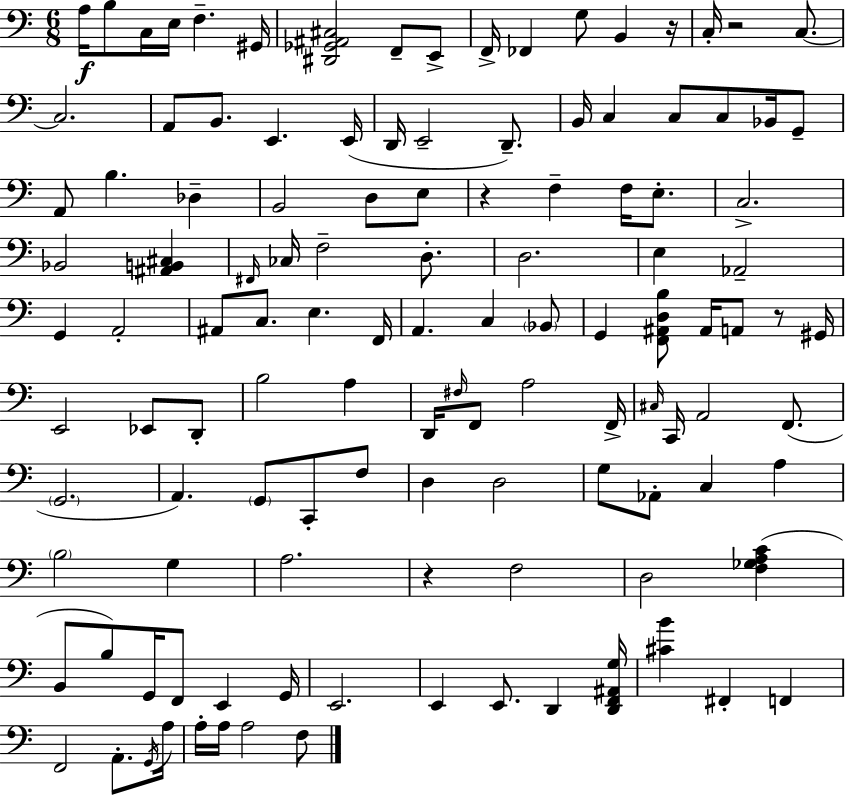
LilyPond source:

{
  \clef bass
  \numericTimeSignature
  \time 6/8
  \key c \major
  a16\f b8 c16 e16 f4.-- gis,16 | <dis, ges, ais, cis>2 f,8-- e,8-> | f,16-> fes,4 g8 b,4 r16 | c16-. r2 c8.~ | \break c2. | a,8 b,8. e,4. e,16( | d,16 e,2-- d,8.--) | b,16 c4 c8 c8 bes,16 g,8-- | \break a,8 b4. des4-- | b,2 d8 e8 | r4 f4-- f16 e8.-. | c2.-> | \break bes,2 <ais, b, cis>4 | \grace { fis,16 } ces16 f2-- d8.-. | d2. | e4 aes,2-- | \break g,4 a,2-. | ais,8 c8. e4. f,16 | a,4. c4 \parenthesize bes,8 | g,4 <f, ais, d b>8 ais,16 a,8 r8 gis,16 | \break e,2 ees,8 d,8-. | b2 a4 | d,16 \grace { fis16 } f,8 a2 f,16-> | \grace { cis16 } c,16 a,2 f,8.( | \break \parenthesize g,2. | a,4.) \parenthesize g,8 c,8-. f8 | d4 d2 | g8 aes,8-. c4 a4 | \break \parenthesize b2 g4 | a2. | r4 f2 | d2 <f ges a c'>4( | \break b,8 b8) g,16 f,8 e,4 g,16 | e,2. | e,4 e,8. d,4 <d, f, ais, g>16 | <cis' b'>4 fis,4-. f,4 | \break f,2 a,8.-. \acciaccatura { g,16 } a16 | a16-. a16 a2 f8 | \bar "|."
}